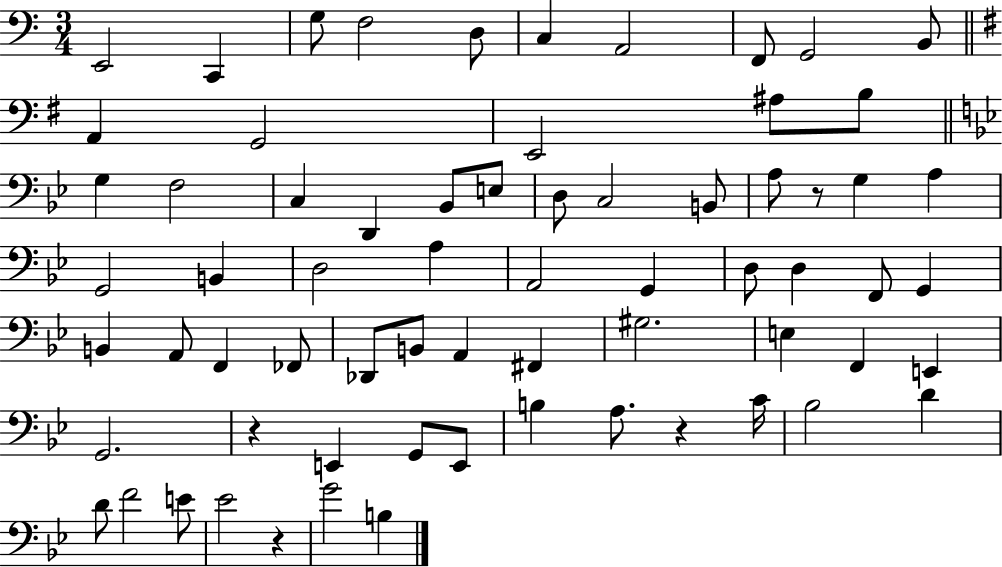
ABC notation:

X:1
T:
M:3/4
L:1/8
K:C clef=bass
E,,4 C,,2 | G, F,4 D, | C,2 A,,4 | F,, G,,4 B,, ||
K:G clef=bass
A,,2 G,,4 | E,,4 ^A, B, ||
K:Gm clef=bass
G,2 F,4 | C,2 D,,2 B,, =E, | D, C,4 =B,, | A, z G,2 A,2 |
G,,4 =B,,2 | D,4 A,2 | A,,4 G,,2 | D, D,2 F,, G,,2 |
=B,,2 A,, F,,2 _F,, | _D,, =B,, A,,2 ^F,,2 | ^G,6 | =E,2 F,,2 =E,,2 |
G,,6 | z2 =E,,2 G,, =E,, | =B,2 A,3/2 z2 C/2 | B,4 D2 |
D F4 =E | E4 z2 | G4 =B,2 |]